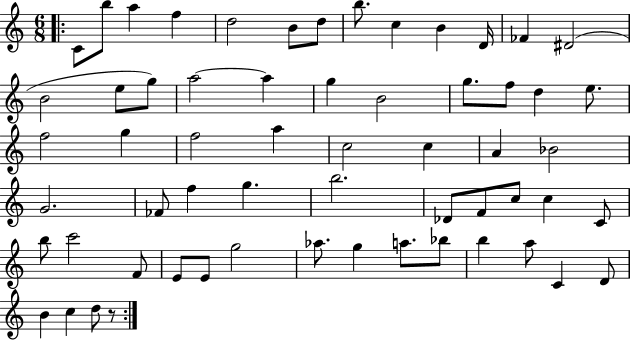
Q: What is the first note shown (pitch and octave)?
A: C4